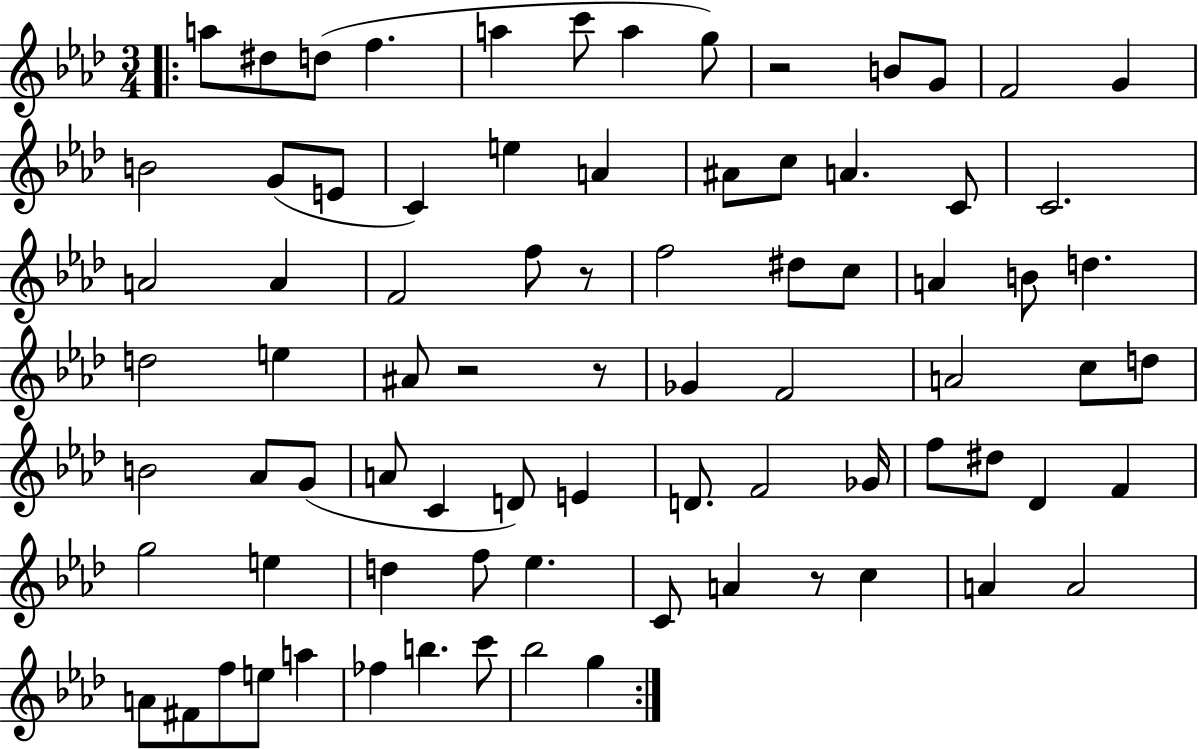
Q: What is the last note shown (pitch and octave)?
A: G5